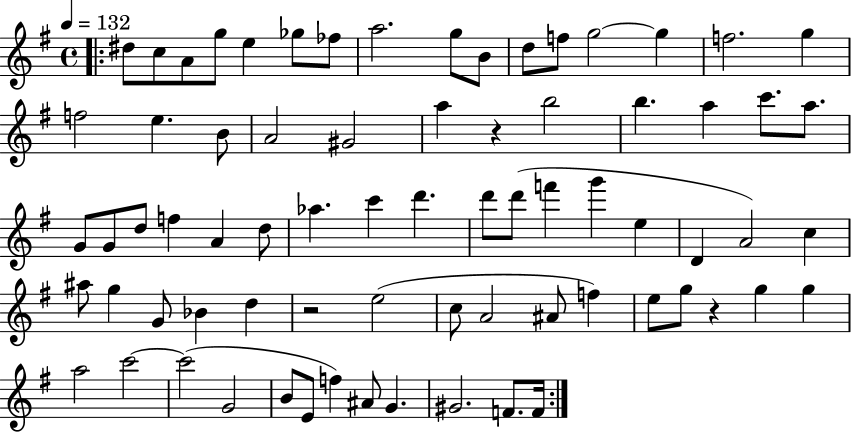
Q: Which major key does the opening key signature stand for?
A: G major